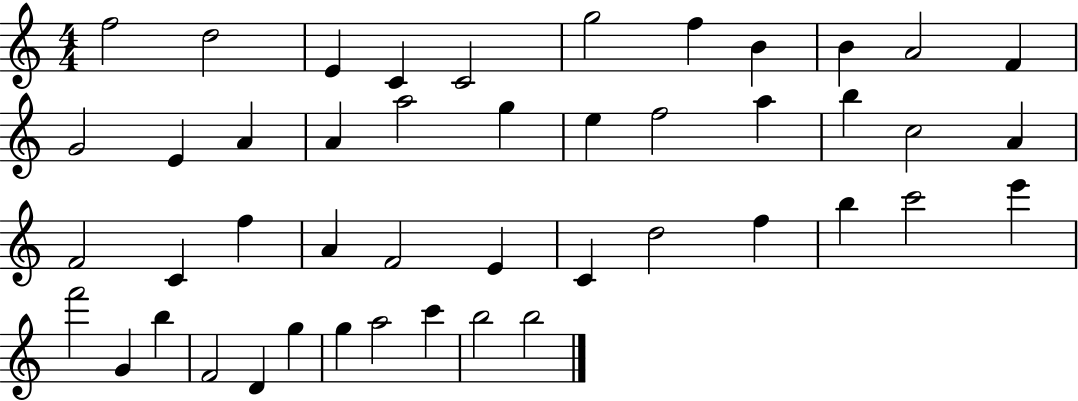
X:1
T:
M:4/4
L:1/8
K:C
f4 d4 | E2 C2 C4 | g4 f2 B2 | B2 A4 F2 |
G4 E2 A2 | A2 a4 g2 | e2 f4 a2 | b2 c4 A2 |
F4 C2 f2 | A2 F4 E2 | C2 d4 f2 | b2 c'4 e'2 |
f'4 G2 b2 | F4 D2 g2 | g2 a4 c'2 | b4 b4 |]